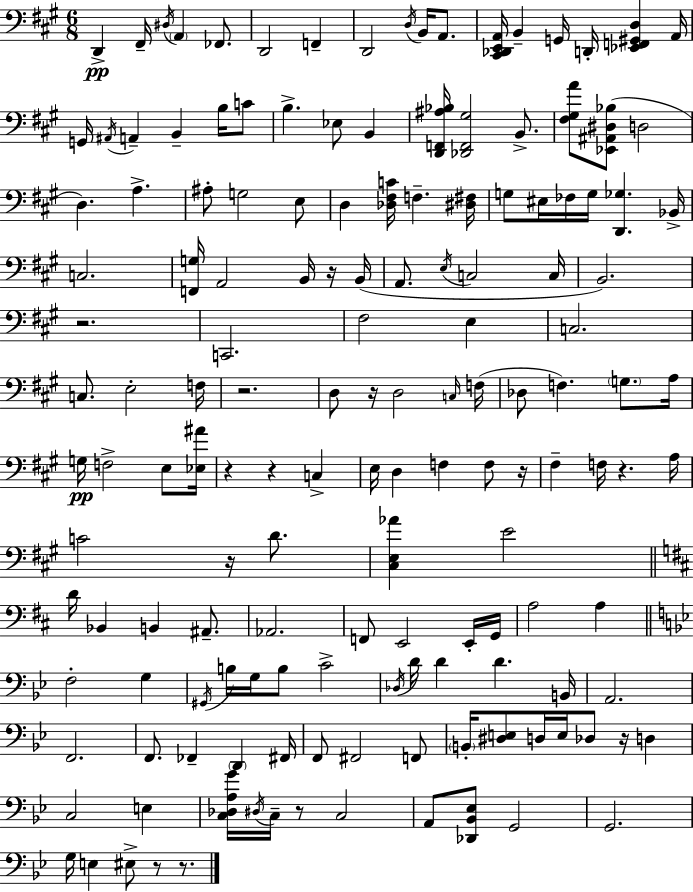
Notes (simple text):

D2/q F#2/s {D#3/s} A2/q Fb2/e. D2/h F2/q D2/h {D3/s} B2/s A2/e. [C#2,Db2,E2,A2]/s B2/q G2/s D2/s [Eb2,F2,G#2,D3]/q A2/s G2/s {A#2/s} A2/q B2/q B3/s C4/e B3/q. Eb3/e B2/q [D2,F2,A#3,Bb3]/s [Db2,F2,G#3]/h B2/e. [F#3,G#3,A4]/e [Eb2,A#2,D#3,Bb3]/e D3/h D3/q. A3/q. A#3/e G3/h E3/e D3/q [Db3,F#3,C4]/s F3/q. [D#3,F#3]/s G3/e E#3/s Fb3/s G3/s [D2,Gb3]/q. Bb2/s C3/h. [F2,G3]/s A2/h B2/s R/s B2/s A2/e. {E3/s} C3/h C3/s B2/h. R/h. C2/h. F#3/h E3/q C3/h. C3/e. E3/h F3/s R/h. D3/e R/s D3/h {C3/s} F3/s Db3/e F3/q. G3/e. A3/s G3/s F3/h E3/e [Eb3,A#4]/s R/q R/q C3/q E3/s D3/q F3/q F3/e R/s F#3/q F3/s R/q. A3/s C4/h R/s D4/e. [C#3,E3,Ab4]/q E4/h D4/s Bb2/q B2/q A#2/e. Ab2/h. F2/e E2/h E2/s G2/s A3/h A3/q F3/h G3/q {G#2/s} B3/s G3/s B3/e C4/h {Db3/s} D4/s D4/q D4/q. B2/s A2/h. F2/h. F2/e. Fb2/q D2/q F#2/s F2/e F#2/h F2/e B2/s [D#3,E3]/e D3/s E3/s Db3/e R/s D3/q C3/h E3/q [C3,Db3,A3,G4]/s {D#3/s} C3/s R/e C3/h A2/e [Db2,Bb2,Eb3]/e G2/h G2/h. G3/s E3/q E#3/e R/e R/e.